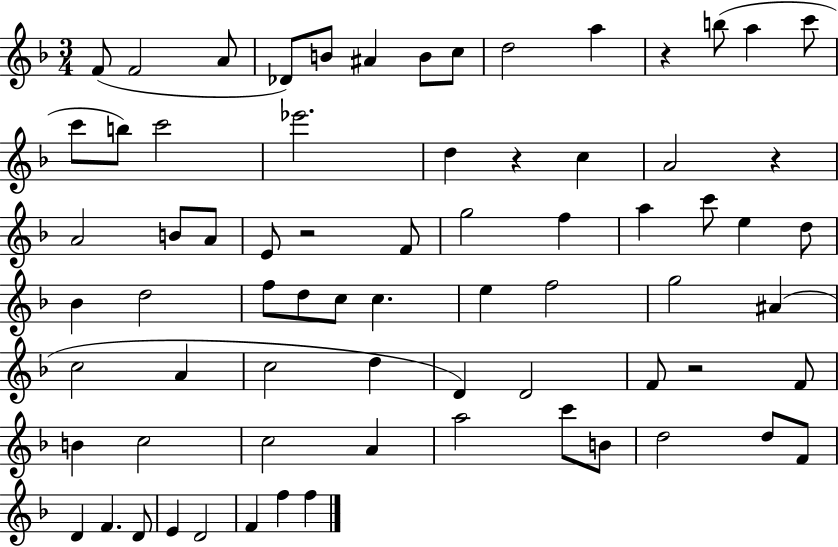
F4/e F4/h A4/e Db4/e B4/e A#4/q B4/e C5/e D5/h A5/q R/q B5/e A5/q C6/e C6/e B5/e C6/h Eb6/h. D5/q R/q C5/q A4/h R/q A4/h B4/e A4/e E4/e R/h F4/e G5/h F5/q A5/q C6/e E5/q D5/e Bb4/q D5/h F5/e D5/e C5/e C5/q. E5/q F5/h G5/h A#4/q C5/h A4/q C5/h D5/q D4/q D4/h F4/e R/h F4/e B4/q C5/h C5/h A4/q A5/h C6/e B4/e D5/h D5/e F4/e D4/q F4/q. D4/e E4/q D4/h F4/q F5/q F5/q